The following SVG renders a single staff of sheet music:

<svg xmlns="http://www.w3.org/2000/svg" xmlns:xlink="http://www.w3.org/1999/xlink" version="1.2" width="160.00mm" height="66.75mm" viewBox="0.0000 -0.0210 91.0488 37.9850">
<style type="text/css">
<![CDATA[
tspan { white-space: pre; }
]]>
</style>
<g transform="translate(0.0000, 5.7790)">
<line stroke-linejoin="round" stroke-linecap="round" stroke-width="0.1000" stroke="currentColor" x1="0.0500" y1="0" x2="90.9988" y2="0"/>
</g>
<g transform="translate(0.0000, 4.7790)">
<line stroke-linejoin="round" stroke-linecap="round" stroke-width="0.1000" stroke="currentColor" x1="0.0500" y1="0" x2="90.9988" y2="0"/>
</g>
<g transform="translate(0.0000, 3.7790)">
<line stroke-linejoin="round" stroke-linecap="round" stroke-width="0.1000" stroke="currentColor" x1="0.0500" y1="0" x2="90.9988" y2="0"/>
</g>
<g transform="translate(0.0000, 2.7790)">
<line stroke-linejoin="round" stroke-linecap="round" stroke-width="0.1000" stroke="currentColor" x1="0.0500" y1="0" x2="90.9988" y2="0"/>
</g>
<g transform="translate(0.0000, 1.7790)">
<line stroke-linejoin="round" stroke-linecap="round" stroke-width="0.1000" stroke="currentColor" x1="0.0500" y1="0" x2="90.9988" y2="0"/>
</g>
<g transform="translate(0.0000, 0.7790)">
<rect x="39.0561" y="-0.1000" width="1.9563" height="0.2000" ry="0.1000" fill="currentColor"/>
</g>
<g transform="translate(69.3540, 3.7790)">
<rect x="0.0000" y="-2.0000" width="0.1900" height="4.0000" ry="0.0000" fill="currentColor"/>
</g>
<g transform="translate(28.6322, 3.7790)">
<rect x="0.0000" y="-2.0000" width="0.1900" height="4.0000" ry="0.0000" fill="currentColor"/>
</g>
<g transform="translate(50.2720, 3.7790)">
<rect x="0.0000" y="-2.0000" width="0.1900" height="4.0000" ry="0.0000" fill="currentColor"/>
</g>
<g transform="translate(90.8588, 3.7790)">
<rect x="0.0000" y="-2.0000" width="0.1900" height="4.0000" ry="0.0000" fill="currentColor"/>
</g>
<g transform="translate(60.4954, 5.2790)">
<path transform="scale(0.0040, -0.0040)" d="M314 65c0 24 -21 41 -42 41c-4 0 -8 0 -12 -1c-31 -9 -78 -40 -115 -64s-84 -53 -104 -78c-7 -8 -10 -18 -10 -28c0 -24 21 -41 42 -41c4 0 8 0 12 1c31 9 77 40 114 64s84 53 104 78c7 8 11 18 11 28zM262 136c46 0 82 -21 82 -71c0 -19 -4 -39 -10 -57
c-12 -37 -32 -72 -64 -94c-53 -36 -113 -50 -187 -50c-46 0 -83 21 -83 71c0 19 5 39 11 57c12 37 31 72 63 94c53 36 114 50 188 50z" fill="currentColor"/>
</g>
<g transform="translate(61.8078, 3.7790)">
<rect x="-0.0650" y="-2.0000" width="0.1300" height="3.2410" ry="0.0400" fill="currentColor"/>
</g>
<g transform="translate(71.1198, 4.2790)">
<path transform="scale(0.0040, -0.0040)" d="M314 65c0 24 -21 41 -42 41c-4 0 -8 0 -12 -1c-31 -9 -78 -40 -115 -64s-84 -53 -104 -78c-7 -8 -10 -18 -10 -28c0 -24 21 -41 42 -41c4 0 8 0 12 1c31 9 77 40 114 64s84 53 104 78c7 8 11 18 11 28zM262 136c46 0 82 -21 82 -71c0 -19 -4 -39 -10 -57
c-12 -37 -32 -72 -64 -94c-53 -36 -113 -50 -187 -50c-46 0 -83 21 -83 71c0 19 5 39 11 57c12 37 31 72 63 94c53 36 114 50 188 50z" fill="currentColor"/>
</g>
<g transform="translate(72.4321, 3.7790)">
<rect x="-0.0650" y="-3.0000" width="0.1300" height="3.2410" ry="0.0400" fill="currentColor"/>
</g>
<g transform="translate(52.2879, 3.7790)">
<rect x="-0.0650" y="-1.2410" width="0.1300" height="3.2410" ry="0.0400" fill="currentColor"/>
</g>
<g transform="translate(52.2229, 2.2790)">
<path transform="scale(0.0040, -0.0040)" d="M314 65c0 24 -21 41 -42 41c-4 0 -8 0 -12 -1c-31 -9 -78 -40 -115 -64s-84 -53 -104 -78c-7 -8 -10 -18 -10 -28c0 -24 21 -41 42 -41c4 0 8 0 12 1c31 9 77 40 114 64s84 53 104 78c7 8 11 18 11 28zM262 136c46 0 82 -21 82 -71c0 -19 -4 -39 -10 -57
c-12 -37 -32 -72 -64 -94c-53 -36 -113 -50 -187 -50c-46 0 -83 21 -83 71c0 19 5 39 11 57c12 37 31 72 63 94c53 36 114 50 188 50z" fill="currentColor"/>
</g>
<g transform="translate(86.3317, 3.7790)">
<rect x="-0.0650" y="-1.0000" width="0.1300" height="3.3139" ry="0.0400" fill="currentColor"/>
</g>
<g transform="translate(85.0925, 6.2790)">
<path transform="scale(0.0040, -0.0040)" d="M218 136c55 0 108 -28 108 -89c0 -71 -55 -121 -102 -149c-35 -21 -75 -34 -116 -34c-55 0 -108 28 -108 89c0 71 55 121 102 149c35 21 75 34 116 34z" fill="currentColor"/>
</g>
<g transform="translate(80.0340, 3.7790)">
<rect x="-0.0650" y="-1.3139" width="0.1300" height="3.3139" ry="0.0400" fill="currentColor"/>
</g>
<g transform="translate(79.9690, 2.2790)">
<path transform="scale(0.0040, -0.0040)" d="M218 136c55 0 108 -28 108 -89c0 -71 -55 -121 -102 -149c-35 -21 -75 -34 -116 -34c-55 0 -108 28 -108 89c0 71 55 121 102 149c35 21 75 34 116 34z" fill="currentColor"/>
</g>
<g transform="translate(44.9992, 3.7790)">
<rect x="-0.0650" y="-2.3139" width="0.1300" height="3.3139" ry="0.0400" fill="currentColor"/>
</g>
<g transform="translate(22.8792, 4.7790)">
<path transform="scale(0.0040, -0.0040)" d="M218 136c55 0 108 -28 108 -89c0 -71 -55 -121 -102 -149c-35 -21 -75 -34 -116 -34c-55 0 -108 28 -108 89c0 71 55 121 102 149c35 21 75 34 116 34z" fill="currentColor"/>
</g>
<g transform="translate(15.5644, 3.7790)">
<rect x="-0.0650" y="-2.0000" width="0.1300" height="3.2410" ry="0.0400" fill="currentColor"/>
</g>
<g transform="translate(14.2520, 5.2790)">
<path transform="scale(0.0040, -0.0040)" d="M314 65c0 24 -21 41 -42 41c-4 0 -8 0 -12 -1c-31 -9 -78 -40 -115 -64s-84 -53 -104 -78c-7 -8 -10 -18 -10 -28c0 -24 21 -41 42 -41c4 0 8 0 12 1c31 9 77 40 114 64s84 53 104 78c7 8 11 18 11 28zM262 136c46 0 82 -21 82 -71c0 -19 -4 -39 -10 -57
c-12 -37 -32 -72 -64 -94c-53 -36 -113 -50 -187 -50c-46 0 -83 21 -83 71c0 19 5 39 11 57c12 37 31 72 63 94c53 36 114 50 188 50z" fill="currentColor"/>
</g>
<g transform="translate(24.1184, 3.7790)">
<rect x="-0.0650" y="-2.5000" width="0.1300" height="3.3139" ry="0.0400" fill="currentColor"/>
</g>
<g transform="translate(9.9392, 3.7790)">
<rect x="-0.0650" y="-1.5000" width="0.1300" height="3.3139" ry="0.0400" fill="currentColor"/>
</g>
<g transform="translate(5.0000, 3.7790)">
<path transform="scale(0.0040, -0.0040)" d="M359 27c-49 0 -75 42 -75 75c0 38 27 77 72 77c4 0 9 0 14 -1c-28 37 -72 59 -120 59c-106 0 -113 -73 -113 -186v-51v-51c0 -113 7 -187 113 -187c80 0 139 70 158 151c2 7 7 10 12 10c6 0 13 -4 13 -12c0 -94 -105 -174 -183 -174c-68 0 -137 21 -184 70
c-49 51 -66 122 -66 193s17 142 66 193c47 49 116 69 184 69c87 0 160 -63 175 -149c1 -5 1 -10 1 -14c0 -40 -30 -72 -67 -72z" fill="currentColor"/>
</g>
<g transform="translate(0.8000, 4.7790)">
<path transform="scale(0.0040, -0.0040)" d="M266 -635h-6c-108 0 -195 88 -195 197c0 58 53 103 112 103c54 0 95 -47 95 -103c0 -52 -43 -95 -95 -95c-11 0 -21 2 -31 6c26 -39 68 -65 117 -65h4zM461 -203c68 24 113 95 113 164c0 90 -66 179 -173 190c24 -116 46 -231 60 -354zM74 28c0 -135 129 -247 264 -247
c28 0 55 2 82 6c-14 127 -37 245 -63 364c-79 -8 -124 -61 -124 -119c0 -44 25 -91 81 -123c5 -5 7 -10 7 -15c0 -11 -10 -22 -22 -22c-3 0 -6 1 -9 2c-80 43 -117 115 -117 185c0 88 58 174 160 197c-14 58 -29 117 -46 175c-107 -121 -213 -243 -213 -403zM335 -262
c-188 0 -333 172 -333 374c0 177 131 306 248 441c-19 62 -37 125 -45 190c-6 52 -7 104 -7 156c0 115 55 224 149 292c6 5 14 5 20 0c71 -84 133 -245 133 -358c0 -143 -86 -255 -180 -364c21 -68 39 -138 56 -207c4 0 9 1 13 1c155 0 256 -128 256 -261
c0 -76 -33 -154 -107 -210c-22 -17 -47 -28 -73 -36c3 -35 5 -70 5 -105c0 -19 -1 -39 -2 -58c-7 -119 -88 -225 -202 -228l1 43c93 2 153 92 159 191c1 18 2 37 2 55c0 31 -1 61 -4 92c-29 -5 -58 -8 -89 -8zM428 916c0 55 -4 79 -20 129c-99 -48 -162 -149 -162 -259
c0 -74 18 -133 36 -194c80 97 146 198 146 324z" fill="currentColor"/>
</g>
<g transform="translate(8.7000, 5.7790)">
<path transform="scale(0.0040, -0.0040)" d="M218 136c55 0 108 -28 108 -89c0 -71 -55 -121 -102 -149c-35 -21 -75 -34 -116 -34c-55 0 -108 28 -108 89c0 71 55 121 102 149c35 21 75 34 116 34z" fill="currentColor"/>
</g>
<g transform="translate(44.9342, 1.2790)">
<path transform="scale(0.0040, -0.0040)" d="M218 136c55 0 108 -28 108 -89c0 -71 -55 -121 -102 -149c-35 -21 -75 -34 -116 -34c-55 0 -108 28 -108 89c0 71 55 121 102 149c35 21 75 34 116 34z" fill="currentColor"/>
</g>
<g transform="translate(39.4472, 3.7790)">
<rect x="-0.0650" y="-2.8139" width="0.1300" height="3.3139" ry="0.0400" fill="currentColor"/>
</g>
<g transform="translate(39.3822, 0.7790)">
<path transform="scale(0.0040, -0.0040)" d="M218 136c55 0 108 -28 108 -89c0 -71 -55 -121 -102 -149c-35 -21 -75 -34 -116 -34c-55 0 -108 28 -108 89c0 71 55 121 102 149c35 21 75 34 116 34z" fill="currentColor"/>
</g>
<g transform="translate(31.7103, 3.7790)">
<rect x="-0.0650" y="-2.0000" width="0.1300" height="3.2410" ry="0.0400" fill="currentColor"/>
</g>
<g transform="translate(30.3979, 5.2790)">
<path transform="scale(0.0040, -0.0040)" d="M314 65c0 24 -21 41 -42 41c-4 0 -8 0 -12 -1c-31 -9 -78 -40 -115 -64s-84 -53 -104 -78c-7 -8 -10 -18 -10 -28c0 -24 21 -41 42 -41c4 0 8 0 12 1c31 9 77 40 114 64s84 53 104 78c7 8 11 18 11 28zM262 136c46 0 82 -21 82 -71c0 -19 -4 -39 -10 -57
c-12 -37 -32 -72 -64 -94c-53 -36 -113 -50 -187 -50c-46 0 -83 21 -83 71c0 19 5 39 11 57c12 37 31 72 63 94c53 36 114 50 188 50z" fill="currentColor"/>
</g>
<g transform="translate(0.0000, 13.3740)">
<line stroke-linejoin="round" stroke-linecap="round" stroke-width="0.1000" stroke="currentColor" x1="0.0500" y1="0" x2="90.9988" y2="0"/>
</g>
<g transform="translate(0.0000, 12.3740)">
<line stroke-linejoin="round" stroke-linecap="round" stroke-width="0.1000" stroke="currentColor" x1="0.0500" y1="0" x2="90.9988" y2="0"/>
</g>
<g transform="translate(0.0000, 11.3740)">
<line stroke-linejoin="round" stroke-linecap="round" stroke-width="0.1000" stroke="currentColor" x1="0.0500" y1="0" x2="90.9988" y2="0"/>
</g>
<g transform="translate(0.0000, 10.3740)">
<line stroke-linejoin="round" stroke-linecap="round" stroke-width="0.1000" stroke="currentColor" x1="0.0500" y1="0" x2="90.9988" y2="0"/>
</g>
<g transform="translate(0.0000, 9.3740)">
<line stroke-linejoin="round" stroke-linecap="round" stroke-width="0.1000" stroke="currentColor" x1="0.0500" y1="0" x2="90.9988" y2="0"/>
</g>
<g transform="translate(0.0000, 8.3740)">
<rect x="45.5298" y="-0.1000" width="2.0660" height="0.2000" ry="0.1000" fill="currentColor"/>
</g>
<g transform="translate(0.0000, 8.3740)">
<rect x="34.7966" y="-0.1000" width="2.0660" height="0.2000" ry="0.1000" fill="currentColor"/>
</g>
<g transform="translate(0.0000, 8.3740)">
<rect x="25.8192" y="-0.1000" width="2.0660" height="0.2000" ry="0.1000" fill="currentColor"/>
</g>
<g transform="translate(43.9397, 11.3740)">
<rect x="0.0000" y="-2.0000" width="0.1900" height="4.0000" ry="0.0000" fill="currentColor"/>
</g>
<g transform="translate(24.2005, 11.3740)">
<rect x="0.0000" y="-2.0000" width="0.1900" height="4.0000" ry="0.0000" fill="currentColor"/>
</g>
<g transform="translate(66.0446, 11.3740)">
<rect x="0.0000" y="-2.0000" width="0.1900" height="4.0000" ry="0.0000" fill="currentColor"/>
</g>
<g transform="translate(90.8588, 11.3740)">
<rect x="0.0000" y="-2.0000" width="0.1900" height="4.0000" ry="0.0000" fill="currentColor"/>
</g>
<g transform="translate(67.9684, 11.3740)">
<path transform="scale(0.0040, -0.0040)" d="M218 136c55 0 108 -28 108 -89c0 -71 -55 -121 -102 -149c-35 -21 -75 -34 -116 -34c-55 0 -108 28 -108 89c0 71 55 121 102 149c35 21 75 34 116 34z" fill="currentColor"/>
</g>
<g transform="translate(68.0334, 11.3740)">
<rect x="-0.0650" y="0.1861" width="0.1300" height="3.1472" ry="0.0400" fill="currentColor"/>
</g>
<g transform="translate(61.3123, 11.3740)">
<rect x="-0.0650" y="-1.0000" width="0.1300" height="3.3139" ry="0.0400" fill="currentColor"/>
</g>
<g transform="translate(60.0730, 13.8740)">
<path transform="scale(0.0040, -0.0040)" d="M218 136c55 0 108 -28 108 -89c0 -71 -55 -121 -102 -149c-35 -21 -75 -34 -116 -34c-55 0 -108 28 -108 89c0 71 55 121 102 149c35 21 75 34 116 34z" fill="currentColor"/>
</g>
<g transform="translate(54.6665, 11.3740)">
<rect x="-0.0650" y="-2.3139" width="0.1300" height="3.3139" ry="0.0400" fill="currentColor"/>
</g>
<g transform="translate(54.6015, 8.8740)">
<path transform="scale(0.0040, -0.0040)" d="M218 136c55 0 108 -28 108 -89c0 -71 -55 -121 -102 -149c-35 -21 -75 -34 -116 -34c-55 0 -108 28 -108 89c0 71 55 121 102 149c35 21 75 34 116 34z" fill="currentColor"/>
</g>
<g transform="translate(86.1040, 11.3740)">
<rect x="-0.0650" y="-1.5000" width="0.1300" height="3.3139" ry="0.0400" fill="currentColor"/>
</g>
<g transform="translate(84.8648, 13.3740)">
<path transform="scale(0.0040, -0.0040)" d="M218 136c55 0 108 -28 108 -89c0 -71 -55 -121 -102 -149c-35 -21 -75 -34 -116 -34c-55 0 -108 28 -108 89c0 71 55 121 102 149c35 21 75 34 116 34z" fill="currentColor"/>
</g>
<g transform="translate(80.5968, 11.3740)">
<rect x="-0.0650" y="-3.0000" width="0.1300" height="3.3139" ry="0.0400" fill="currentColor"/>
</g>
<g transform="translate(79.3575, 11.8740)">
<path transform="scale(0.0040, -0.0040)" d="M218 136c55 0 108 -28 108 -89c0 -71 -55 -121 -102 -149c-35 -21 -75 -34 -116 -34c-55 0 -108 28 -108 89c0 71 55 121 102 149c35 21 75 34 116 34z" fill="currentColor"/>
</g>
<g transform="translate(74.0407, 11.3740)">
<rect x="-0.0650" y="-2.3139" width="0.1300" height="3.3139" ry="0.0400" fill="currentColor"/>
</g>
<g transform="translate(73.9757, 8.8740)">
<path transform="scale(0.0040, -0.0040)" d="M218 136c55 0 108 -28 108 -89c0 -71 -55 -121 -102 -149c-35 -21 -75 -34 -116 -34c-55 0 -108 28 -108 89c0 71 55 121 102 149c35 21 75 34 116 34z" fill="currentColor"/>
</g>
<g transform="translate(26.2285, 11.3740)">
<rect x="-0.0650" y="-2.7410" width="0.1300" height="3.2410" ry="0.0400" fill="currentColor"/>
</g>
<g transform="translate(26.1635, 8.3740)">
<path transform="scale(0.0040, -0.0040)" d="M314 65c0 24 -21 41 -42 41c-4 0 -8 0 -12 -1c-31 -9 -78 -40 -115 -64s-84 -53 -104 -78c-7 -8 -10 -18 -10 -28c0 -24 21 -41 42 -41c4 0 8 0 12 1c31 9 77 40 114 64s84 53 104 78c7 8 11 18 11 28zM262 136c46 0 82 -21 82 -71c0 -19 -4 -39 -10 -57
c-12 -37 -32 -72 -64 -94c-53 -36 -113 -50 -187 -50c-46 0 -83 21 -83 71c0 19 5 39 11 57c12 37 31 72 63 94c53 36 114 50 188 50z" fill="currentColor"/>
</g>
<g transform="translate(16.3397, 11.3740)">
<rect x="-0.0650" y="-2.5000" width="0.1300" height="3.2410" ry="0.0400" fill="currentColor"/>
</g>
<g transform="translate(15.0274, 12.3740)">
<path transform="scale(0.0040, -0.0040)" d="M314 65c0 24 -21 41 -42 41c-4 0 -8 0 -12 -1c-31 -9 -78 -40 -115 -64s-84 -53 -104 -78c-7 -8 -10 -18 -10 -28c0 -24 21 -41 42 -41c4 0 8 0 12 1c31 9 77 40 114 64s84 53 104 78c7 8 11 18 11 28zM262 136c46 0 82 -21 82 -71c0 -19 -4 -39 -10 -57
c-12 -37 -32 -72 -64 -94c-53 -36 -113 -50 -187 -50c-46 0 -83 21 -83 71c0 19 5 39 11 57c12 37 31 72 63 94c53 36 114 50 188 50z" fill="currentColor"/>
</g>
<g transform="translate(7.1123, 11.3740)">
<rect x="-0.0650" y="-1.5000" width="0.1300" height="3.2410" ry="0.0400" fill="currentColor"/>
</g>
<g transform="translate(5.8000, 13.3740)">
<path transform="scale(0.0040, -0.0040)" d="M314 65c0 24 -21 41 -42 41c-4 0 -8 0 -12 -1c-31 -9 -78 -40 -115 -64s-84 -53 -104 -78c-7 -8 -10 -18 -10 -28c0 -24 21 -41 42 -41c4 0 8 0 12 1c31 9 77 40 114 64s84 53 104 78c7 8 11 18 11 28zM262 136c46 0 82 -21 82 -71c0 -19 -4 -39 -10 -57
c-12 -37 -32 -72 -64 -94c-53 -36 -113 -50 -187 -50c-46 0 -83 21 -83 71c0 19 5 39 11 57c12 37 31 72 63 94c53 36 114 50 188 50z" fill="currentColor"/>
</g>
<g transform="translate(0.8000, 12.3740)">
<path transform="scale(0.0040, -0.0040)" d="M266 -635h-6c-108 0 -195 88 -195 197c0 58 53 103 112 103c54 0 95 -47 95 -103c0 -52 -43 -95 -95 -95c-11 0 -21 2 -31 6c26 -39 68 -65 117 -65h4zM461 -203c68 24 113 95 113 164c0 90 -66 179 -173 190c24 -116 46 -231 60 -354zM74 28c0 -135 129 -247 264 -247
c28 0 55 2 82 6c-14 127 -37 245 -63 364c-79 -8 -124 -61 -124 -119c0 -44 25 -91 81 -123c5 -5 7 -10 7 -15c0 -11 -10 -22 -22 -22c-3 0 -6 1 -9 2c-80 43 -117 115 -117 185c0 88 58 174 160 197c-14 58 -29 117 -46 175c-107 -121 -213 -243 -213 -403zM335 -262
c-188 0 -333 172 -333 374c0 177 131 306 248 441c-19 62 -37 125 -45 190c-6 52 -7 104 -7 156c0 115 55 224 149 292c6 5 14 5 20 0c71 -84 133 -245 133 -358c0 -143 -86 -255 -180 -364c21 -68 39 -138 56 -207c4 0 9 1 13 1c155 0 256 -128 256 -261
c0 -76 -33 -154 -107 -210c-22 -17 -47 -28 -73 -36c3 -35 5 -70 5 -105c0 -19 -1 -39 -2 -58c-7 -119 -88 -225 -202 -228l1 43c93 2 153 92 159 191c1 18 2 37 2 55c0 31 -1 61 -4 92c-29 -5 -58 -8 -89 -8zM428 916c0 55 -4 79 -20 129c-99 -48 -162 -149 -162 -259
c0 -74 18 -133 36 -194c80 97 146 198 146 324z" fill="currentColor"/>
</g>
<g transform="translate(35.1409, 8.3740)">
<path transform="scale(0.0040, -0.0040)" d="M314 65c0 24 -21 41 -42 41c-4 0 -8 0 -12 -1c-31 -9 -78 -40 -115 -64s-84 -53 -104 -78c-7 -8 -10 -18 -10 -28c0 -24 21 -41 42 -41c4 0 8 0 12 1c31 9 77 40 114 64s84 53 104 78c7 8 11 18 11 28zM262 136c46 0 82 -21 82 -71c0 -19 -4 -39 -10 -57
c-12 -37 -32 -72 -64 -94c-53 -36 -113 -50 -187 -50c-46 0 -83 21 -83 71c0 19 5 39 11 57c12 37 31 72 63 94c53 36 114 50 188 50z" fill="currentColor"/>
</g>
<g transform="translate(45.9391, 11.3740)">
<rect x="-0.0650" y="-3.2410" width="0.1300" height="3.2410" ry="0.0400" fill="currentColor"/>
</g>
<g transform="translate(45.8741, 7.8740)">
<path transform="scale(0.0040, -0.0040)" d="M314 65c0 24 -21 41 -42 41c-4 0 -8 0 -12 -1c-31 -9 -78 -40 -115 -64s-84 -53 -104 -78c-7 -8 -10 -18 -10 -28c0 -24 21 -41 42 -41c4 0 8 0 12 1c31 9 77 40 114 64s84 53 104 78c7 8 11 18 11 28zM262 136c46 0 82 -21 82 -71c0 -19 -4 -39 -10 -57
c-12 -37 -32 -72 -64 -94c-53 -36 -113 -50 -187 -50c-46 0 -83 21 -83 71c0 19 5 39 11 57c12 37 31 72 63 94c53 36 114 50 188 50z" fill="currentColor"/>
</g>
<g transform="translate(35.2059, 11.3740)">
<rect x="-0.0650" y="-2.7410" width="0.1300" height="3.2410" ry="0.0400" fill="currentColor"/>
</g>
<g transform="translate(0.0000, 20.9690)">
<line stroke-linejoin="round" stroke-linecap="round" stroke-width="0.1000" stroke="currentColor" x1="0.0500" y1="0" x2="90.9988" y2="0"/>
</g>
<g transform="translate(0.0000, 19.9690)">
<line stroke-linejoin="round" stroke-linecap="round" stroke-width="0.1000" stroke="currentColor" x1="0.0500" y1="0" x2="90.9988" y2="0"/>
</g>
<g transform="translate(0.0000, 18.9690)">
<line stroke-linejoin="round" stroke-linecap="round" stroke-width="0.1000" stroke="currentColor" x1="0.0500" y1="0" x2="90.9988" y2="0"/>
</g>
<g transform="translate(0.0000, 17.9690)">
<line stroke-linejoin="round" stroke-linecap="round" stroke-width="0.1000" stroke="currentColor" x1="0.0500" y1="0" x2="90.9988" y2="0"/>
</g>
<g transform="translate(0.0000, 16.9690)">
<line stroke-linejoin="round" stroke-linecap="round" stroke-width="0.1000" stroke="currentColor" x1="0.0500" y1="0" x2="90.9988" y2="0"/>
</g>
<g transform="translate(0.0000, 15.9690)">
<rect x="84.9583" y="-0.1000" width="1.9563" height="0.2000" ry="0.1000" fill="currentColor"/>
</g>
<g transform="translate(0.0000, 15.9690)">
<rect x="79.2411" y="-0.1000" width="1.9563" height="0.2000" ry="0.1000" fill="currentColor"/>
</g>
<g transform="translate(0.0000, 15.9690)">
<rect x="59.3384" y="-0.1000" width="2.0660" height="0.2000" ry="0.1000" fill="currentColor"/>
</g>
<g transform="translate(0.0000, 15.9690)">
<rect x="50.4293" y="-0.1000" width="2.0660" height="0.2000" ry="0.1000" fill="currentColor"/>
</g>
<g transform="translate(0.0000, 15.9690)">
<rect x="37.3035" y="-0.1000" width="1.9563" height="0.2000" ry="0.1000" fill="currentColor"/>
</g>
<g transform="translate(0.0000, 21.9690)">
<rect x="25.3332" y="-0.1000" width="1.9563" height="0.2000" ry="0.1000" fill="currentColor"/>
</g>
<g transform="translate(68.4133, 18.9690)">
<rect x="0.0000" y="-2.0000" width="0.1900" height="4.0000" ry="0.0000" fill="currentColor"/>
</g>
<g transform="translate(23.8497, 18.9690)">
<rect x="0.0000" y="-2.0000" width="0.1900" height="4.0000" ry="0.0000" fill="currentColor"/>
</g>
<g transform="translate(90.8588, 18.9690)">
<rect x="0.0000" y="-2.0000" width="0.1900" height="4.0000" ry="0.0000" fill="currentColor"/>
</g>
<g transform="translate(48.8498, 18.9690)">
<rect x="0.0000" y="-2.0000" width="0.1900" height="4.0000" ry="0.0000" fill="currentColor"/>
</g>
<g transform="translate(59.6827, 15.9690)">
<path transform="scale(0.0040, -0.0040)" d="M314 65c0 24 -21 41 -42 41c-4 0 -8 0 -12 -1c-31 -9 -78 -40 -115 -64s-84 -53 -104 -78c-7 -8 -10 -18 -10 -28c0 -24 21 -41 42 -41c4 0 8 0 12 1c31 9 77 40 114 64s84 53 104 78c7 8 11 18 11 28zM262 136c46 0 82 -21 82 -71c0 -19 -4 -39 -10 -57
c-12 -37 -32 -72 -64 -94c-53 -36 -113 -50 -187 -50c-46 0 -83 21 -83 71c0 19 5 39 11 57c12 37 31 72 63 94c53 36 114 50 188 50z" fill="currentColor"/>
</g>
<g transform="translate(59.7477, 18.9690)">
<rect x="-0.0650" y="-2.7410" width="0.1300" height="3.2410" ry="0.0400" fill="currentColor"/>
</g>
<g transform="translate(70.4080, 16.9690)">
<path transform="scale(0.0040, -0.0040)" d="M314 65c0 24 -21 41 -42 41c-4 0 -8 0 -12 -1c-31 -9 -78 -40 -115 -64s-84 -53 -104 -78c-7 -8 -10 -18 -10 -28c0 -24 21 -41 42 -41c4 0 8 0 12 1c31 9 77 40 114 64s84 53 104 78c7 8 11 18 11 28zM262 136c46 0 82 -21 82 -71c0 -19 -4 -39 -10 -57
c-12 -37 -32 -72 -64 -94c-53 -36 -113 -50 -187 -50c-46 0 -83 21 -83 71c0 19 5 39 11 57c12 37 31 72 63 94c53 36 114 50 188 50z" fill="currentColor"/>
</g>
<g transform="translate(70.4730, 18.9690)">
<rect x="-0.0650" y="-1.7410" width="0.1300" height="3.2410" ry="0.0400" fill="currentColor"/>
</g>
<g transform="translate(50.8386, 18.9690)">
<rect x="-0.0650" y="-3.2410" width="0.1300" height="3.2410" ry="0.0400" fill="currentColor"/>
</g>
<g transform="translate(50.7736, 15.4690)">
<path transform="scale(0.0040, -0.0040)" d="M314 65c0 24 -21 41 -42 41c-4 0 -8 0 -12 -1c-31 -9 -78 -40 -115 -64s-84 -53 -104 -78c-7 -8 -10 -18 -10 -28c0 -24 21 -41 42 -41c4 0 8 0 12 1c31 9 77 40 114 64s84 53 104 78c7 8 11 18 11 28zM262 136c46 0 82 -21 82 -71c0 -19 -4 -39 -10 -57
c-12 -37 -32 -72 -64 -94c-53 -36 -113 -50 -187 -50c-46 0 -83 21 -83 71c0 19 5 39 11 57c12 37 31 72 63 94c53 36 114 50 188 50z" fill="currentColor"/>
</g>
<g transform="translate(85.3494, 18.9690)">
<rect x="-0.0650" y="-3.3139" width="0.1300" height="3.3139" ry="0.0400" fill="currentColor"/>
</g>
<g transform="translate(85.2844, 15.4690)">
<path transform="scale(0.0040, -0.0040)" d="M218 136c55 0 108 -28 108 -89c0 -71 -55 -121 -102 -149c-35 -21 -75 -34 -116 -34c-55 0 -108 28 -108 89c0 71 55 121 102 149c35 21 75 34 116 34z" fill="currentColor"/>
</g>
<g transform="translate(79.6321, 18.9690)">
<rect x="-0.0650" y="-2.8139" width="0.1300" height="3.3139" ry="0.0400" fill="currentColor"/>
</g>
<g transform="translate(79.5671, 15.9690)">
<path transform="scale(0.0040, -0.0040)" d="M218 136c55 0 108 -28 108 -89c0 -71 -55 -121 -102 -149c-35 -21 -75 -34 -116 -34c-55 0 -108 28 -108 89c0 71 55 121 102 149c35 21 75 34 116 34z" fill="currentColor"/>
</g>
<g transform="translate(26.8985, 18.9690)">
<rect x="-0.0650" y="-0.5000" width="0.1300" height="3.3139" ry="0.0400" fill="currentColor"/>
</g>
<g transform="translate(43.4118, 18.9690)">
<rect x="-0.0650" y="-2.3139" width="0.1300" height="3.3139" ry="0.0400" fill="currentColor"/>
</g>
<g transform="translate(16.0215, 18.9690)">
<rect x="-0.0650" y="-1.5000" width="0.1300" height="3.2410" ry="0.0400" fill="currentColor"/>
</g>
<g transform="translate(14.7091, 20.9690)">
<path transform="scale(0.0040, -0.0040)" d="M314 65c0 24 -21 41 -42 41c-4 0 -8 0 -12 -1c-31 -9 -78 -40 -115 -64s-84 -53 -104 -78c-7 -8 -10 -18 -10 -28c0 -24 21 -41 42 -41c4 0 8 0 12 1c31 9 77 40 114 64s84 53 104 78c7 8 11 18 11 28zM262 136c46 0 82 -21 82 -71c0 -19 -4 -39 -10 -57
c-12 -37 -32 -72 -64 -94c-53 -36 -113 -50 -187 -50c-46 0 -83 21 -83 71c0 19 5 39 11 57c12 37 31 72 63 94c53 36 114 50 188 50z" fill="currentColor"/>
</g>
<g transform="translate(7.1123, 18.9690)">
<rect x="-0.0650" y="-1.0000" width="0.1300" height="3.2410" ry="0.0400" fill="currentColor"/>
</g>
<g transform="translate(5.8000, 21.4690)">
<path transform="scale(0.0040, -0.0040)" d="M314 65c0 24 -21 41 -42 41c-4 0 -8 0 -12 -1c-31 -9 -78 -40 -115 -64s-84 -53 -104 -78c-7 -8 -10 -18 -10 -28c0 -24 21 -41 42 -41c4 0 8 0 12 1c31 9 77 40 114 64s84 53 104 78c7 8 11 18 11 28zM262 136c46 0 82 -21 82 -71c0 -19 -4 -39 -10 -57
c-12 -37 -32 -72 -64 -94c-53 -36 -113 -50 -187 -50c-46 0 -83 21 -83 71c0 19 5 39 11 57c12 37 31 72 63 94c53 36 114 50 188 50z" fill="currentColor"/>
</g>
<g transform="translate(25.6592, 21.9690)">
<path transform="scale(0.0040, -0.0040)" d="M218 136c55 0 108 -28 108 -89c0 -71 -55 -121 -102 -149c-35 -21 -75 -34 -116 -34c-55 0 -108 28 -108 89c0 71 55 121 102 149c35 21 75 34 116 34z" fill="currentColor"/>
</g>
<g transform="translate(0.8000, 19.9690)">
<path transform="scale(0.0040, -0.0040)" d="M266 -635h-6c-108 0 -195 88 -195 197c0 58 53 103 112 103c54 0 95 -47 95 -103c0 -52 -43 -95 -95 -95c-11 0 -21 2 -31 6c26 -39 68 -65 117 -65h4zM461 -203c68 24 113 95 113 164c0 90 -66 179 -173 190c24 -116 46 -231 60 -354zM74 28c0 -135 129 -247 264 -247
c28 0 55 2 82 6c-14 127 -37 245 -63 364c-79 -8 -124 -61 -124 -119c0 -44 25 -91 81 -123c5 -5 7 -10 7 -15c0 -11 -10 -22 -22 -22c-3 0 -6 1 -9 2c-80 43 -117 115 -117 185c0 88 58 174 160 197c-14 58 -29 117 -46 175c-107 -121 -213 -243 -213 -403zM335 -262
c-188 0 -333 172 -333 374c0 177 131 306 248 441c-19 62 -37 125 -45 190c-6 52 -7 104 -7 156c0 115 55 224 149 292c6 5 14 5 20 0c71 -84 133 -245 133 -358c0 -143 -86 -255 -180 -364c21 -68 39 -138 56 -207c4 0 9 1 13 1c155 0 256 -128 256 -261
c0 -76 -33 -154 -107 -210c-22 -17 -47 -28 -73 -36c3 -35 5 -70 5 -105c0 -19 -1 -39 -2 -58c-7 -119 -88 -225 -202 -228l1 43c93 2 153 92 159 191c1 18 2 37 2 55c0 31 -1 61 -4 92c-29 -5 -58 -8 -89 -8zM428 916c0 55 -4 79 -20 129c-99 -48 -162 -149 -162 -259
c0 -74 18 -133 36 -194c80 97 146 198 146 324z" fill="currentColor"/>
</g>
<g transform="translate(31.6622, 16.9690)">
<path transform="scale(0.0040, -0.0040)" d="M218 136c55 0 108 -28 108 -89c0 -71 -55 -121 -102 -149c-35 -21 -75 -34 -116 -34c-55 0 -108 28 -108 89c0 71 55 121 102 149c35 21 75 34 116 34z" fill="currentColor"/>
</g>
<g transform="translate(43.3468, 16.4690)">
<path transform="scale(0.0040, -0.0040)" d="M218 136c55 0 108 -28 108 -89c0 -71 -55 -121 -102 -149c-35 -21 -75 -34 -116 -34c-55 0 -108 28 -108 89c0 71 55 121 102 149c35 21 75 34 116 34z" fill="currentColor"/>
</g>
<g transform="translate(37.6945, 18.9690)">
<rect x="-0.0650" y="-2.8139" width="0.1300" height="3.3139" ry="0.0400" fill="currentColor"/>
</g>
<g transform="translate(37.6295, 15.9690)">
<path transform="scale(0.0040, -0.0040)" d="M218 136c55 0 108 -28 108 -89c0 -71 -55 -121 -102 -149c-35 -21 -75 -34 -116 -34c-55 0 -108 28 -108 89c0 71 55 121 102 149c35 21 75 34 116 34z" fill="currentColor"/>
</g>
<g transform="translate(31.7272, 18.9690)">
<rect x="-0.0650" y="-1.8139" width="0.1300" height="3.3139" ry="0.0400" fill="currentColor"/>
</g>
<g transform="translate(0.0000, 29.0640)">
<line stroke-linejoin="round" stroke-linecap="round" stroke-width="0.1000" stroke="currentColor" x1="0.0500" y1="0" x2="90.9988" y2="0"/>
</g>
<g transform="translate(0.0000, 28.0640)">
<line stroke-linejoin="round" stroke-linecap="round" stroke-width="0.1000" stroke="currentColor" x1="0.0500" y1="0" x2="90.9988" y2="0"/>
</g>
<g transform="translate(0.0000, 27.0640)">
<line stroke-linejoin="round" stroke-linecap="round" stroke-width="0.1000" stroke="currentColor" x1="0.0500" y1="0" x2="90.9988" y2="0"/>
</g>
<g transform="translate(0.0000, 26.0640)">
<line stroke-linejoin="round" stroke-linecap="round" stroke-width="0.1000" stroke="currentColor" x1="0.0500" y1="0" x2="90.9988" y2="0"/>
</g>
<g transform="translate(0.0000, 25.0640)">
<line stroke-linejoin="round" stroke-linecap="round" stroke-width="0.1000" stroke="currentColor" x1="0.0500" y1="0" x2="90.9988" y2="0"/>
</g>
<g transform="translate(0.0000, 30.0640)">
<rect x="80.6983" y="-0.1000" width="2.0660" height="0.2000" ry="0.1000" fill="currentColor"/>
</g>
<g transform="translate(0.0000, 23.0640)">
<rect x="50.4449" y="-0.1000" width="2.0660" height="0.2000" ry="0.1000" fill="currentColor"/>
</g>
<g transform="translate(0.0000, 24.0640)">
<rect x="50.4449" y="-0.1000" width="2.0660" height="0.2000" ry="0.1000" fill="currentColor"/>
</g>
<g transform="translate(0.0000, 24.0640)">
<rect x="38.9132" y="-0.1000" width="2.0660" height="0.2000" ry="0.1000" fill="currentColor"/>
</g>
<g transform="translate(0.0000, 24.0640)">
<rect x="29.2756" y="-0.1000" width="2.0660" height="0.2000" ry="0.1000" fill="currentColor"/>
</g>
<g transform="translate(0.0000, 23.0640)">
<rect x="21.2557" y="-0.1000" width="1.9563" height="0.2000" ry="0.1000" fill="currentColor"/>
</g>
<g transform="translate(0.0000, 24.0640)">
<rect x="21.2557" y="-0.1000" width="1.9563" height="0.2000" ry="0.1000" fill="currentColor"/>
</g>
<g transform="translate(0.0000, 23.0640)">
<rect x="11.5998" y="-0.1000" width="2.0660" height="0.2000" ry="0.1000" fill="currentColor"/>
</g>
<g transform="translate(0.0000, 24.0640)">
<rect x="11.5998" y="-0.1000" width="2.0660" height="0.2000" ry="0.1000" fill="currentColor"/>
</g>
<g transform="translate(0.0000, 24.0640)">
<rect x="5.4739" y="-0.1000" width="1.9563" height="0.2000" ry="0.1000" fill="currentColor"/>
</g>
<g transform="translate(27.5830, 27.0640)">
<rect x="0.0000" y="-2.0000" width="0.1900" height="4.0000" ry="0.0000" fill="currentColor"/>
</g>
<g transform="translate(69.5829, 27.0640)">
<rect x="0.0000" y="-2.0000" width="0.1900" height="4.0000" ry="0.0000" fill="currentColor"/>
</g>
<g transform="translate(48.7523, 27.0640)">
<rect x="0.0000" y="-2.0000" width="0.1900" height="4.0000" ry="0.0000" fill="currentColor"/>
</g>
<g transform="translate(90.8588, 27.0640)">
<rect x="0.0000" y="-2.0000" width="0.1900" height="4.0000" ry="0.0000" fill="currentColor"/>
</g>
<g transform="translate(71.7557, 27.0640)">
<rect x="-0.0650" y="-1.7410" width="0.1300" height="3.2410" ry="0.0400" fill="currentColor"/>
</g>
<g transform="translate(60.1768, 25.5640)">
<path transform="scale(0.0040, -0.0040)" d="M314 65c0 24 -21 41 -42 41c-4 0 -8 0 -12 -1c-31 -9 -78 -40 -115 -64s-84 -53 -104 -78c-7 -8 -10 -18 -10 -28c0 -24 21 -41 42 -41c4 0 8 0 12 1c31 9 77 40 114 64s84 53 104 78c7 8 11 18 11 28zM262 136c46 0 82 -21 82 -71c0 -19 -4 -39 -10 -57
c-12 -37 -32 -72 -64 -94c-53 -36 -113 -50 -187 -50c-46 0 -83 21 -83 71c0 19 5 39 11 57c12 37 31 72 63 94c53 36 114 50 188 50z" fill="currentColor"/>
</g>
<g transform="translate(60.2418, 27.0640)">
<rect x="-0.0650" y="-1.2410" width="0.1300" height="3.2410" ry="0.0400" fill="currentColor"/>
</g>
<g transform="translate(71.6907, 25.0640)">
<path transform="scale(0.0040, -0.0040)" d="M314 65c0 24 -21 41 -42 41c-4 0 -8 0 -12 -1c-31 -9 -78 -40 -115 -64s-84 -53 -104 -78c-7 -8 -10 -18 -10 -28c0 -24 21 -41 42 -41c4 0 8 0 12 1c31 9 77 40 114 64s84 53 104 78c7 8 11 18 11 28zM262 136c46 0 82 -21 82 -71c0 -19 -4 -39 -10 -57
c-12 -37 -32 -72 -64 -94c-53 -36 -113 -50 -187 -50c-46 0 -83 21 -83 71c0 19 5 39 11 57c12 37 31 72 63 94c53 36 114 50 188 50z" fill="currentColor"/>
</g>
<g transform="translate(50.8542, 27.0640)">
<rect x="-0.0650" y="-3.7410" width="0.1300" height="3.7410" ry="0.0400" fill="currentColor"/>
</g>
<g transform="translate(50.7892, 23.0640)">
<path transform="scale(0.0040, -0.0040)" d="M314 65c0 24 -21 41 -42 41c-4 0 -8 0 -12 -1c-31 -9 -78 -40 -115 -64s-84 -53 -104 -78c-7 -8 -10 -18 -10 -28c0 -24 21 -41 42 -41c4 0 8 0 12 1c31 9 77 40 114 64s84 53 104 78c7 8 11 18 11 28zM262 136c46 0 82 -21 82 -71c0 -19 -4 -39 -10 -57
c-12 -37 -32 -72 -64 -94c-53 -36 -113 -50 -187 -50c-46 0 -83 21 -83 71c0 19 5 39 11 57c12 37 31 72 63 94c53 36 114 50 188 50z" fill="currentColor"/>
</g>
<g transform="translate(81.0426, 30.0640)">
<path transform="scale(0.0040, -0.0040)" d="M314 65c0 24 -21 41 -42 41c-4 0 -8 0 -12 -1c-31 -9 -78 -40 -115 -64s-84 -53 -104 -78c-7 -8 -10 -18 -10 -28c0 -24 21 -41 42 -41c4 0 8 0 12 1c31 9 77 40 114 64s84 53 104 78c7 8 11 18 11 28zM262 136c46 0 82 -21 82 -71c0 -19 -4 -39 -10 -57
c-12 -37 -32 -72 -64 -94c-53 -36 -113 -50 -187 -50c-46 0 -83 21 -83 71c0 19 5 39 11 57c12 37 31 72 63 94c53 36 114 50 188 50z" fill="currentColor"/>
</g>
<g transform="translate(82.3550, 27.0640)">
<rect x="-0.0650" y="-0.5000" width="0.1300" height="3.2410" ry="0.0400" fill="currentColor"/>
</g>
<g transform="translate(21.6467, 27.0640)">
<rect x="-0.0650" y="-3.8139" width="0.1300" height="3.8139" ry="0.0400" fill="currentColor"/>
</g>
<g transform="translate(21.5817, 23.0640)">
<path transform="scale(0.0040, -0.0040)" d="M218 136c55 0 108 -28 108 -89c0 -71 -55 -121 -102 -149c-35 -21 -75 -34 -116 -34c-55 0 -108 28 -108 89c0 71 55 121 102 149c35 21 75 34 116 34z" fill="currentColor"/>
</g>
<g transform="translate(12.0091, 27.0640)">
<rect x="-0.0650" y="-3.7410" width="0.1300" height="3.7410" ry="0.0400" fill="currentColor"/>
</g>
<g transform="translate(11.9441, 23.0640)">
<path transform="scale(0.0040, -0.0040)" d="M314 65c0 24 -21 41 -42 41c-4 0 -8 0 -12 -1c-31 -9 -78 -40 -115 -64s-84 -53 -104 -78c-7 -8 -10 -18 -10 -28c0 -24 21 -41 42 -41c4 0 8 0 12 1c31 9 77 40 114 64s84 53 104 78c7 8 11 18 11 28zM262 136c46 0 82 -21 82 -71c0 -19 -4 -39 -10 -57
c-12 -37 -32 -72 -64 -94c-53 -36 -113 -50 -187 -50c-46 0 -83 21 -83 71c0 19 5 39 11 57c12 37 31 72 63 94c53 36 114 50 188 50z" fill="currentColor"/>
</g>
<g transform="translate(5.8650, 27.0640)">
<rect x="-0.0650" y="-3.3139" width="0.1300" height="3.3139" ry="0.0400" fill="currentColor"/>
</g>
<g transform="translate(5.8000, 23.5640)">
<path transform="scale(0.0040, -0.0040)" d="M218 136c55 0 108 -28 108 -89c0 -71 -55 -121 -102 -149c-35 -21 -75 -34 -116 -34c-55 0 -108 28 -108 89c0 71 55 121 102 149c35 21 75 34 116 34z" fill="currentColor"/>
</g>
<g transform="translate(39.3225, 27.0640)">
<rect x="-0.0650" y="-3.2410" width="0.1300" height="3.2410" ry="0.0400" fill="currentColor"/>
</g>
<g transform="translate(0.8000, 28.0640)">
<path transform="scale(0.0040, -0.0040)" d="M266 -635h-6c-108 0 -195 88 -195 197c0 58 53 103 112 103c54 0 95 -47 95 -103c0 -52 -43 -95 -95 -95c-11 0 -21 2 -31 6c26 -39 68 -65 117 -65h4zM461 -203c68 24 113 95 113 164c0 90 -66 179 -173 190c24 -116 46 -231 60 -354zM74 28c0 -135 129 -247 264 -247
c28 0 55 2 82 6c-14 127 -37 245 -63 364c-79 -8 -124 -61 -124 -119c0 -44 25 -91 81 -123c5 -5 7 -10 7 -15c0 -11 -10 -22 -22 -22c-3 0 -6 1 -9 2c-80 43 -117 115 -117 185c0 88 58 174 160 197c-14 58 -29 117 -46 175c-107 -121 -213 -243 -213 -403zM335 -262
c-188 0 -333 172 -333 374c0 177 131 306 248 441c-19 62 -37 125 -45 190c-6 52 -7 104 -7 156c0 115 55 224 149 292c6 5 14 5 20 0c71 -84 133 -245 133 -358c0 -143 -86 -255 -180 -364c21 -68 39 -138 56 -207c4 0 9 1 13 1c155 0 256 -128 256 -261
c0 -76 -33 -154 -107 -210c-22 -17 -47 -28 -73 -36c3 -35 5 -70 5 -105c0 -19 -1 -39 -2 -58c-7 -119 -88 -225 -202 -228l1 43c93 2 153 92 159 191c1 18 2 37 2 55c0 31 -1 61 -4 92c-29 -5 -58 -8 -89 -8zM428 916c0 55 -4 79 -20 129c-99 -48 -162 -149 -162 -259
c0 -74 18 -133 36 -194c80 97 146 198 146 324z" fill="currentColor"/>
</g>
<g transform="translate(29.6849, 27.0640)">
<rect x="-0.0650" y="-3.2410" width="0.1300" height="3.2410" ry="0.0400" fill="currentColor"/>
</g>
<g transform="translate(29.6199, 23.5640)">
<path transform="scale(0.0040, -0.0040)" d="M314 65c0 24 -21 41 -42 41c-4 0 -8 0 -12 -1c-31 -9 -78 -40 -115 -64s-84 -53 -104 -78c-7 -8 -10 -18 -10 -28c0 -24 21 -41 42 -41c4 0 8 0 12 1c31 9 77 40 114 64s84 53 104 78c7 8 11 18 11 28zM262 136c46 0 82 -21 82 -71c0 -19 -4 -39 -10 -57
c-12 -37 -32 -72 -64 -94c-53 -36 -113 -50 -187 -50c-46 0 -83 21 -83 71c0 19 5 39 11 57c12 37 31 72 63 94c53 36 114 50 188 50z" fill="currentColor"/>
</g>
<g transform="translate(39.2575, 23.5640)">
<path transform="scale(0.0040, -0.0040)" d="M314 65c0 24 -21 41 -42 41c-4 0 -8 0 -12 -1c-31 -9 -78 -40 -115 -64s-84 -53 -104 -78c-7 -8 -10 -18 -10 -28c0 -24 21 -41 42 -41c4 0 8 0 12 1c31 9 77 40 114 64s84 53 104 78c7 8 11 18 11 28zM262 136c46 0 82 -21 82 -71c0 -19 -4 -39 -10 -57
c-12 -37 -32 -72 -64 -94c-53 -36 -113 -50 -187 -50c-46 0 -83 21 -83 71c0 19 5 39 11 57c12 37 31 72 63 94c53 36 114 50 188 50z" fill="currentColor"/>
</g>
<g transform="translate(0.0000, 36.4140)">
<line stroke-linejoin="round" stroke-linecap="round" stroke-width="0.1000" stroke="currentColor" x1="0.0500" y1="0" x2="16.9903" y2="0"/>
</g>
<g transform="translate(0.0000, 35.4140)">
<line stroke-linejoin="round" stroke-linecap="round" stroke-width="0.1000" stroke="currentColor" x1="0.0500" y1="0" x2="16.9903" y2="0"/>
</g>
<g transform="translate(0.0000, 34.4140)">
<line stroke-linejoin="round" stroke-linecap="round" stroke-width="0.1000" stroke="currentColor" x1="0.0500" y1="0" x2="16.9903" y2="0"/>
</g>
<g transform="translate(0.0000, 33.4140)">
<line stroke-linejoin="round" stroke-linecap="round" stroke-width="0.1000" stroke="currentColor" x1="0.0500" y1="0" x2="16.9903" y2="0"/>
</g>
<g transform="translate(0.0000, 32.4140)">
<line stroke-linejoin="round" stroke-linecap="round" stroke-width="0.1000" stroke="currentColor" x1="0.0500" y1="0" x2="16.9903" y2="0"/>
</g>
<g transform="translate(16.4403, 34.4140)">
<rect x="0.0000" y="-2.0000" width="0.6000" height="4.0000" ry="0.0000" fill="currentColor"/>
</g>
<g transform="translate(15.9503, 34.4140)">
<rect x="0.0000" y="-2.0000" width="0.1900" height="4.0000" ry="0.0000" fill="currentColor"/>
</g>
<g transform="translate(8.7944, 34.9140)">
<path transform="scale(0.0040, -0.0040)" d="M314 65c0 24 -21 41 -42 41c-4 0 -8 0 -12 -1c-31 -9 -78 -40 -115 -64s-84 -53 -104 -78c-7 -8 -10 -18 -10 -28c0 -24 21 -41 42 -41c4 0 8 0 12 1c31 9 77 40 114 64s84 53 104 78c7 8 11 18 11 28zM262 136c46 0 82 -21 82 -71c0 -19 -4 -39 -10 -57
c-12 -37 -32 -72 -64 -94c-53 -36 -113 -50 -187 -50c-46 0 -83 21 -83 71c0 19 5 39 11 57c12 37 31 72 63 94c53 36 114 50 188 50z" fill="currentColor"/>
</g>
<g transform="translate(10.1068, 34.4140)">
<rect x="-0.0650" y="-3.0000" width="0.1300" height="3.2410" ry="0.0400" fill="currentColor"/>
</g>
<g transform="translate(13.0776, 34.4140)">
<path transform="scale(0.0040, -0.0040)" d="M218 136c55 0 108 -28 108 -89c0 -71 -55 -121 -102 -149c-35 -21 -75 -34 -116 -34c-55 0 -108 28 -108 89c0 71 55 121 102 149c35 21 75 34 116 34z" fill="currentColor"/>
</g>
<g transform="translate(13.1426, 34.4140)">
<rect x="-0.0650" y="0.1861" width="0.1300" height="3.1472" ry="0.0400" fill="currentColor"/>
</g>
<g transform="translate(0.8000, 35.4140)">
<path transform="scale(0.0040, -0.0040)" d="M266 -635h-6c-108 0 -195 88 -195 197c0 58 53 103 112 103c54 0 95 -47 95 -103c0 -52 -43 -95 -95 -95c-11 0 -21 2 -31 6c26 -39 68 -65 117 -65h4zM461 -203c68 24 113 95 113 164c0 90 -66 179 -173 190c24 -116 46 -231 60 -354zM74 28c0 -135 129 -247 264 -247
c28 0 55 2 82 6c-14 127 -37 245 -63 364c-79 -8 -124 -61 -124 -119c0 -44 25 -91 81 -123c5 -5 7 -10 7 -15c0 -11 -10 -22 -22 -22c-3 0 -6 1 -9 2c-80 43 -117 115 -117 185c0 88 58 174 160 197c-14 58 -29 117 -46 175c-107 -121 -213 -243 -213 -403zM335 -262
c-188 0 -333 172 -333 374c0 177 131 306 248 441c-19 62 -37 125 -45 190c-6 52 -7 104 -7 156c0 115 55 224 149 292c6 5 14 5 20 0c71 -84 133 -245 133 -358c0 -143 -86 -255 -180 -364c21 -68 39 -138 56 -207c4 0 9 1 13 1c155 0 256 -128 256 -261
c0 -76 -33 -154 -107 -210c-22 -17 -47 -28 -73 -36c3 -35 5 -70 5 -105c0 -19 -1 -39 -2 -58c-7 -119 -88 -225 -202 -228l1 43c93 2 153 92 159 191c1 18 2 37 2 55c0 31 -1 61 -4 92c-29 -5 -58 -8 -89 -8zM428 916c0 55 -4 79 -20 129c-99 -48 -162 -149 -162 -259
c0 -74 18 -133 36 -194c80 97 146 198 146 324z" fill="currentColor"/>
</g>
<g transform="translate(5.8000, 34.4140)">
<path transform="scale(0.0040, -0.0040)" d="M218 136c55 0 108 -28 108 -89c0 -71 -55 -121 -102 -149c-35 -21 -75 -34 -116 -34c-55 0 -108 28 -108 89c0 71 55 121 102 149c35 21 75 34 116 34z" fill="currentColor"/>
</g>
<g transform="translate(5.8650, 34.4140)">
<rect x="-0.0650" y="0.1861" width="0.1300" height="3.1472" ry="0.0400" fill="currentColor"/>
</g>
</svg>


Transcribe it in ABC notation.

X:1
T:
M:C
L:1/8
K:C
E2 F4 G2 | F4 a2 g2 | e4 F4 | A4 e2 D2 |
E4 G4 | a4 a4 | b4 g2 D2 | B2 g2 A2 E2 |
D4 E4 | C2 f2 a2 g2 | b4 a4 | f4 a2 b2 |
b2 c'4 c'2 | b4 b4 | c'4 e4 | f4 C4 |
B2 A4 B2 |]